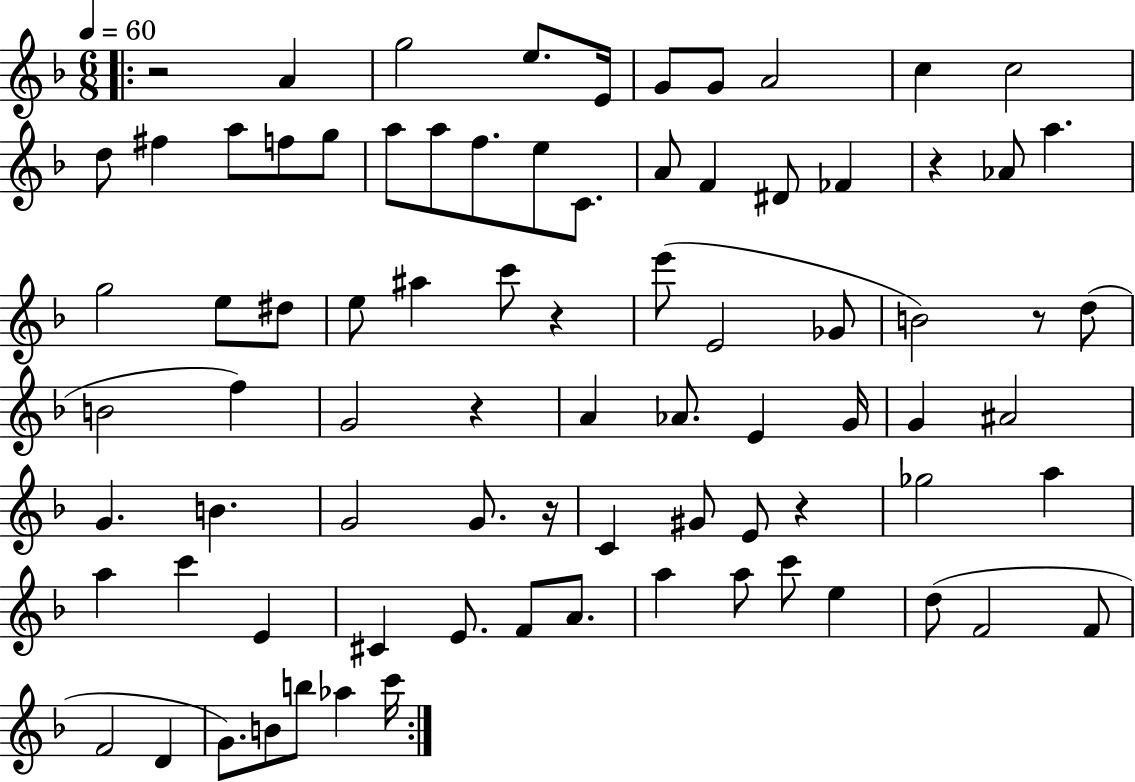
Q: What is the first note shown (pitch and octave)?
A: A4